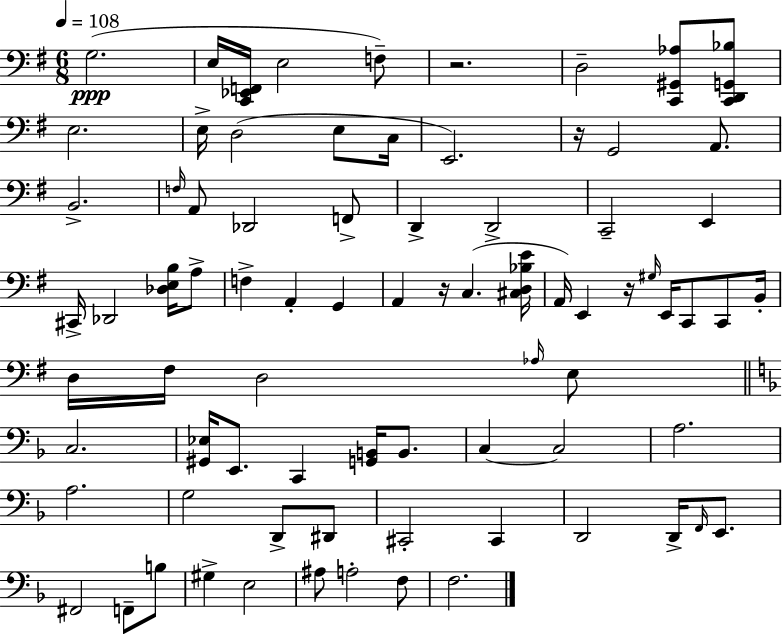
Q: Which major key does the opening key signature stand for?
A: G major